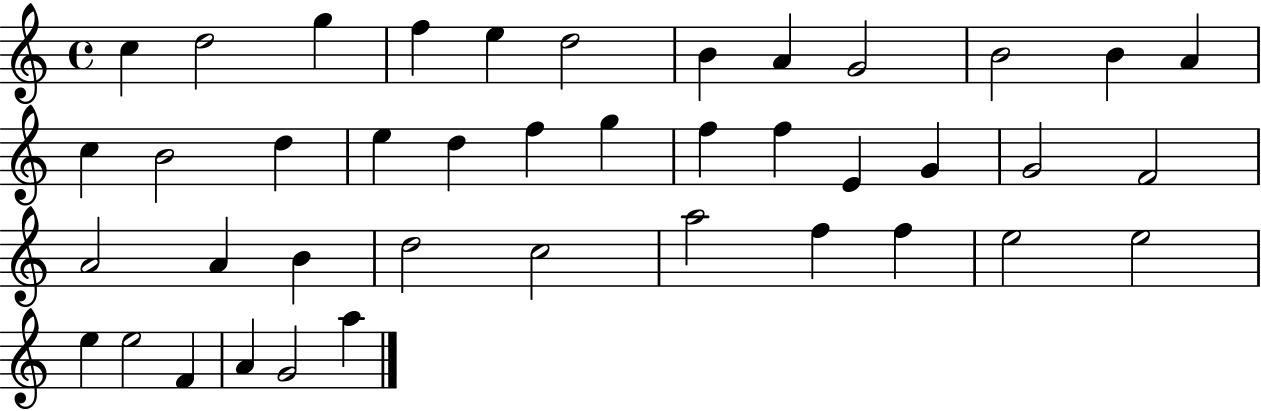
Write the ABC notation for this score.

X:1
T:
M:C
L:1/8
K:C
c2 d4 g2 | f2 e2 d4 | B2 A2 G4 | B4 B2 A2 |
c2 B4 d2 | e2 d2 f2 g2 | f2 f2 E2 G2 | G4 F4 |
A4 A2 B2 | d4 c4 | a4 f2 f2 | e4 e4 |
e2 e4 F2 | A2 G4 a2 |]